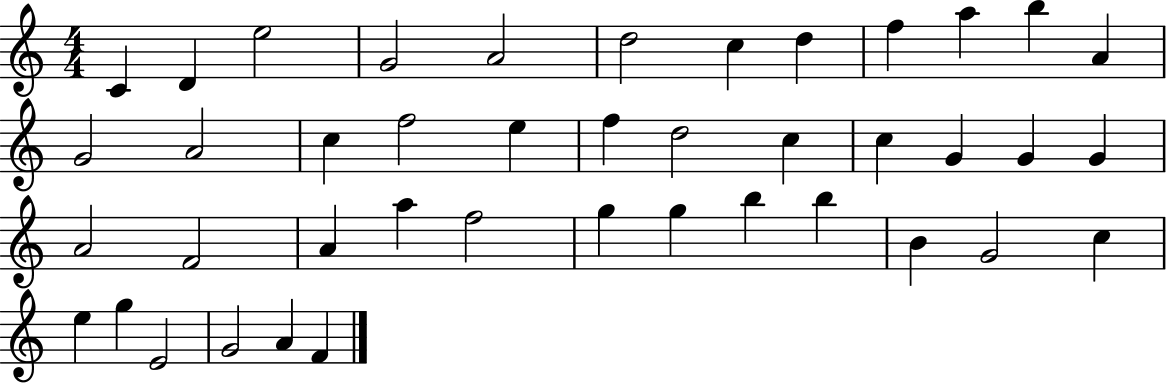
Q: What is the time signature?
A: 4/4